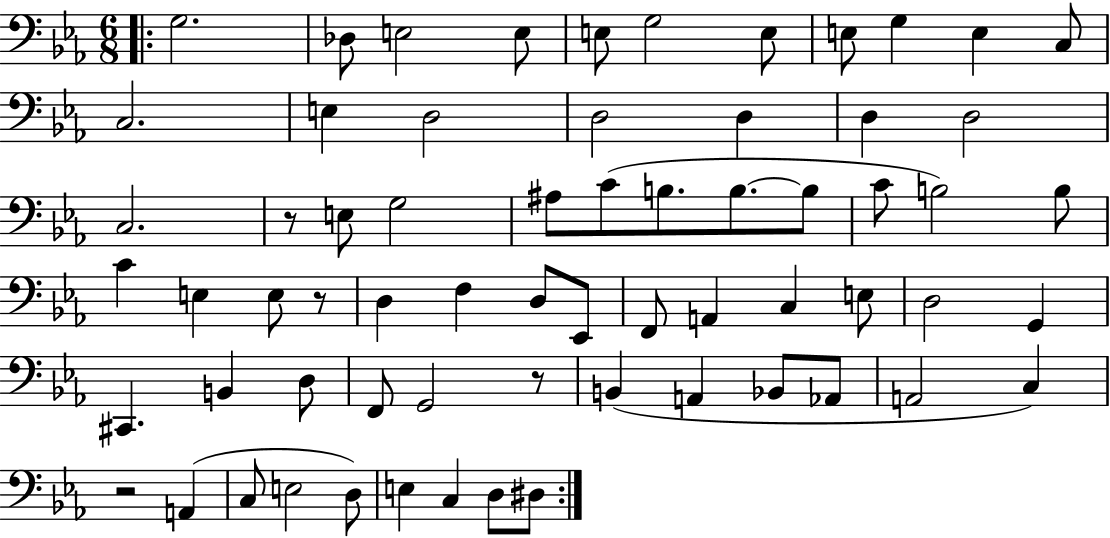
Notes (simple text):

G3/h. Db3/e E3/h E3/e E3/e G3/h E3/e E3/e G3/q E3/q C3/e C3/h. E3/q D3/h D3/h D3/q D3/q D3/h C3/h. R/e E3/e G3/h A#3/e C4/e B3/e. B3/e. B3/e C4/e B3/h B3/e C4/q E3/q E3/e R/e D3/q F3/q D3/e Eb2/e F2/e A2/q C3/q E3/e D3/h G2/q C#2/q. B2/q D3/e F2/e G2/h R/e B2/q A2/q Bb2/e Ab2/e A2/h C3/q R/h A2/q C3/e E3/h D3/e E3/q C3/q D3/e D#3/e